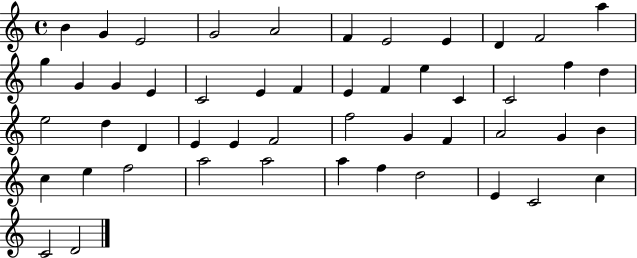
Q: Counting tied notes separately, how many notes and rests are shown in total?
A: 50